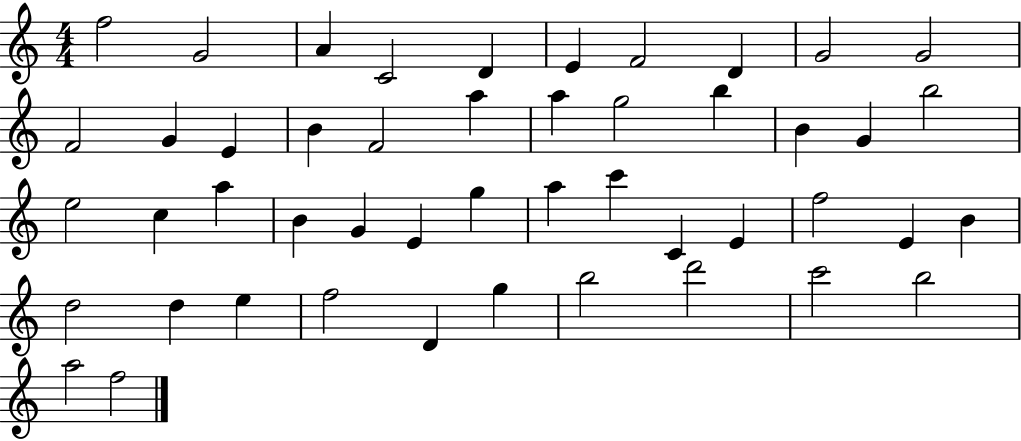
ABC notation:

X:1
T:
M:4/4
L:1/8
K:C
f4 G4 | A2 C4 D2 | E2 F4 D2 | G4 G4 |
F4 G2 E2 | B2 F4 a2 | a2 g4 b2 | B2 G2 b4 |
e4 c2 a2 | B2 G2 E2 g2 | a2 c'2 C2 E2 | f4 E2 B2 |
d4 d2 e2 | f4 D2 g2 | b4 d'4 | c'4 b4 |
a4 f4 |]